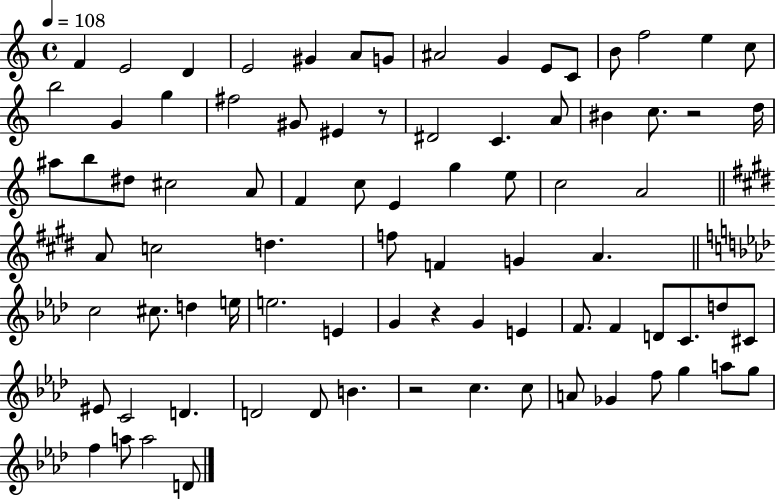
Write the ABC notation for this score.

X:1
T:
M:C
L:1/8
Q:1/4=108
K:C
F2 E4 D2 | E4 ^G2 A =G | ^A4 G2 E C | B f4 e2 c |
b4 G2 g2 | ^f4 ^G ^E2 z | ^D4 C3 A | ^B2 c3/2 z4 d/2 |
^a b ^d ^c4 =A | F2 c E2 g2 e | c4 A4 ||
K:E
A =c4 =d3 | =f =F2 =G2 A3 ||
K:Fm
c4 ^c3/2 =d2 =e/2 | =e6 =E2 | G2 z2 G2 =E2 | F3/2 F2 =D C3/2 =d ^C |
^E C4 =D3 | =D4 =D =B3 | z4 c3 c | =A _G2 f =g2 =a =g |
f2 =a =a4 =D |]